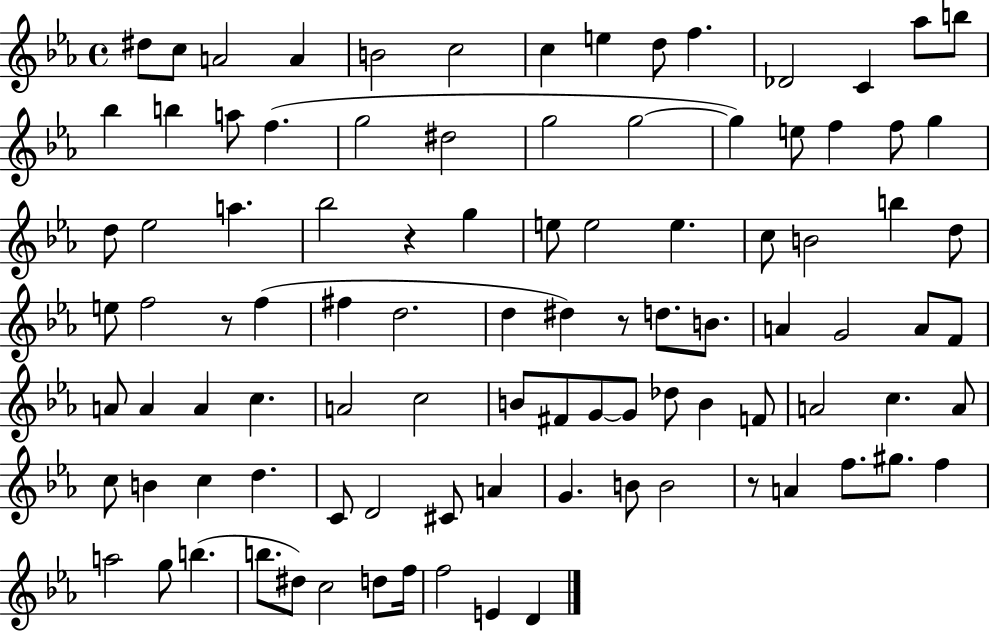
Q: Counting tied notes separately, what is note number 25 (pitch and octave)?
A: F5